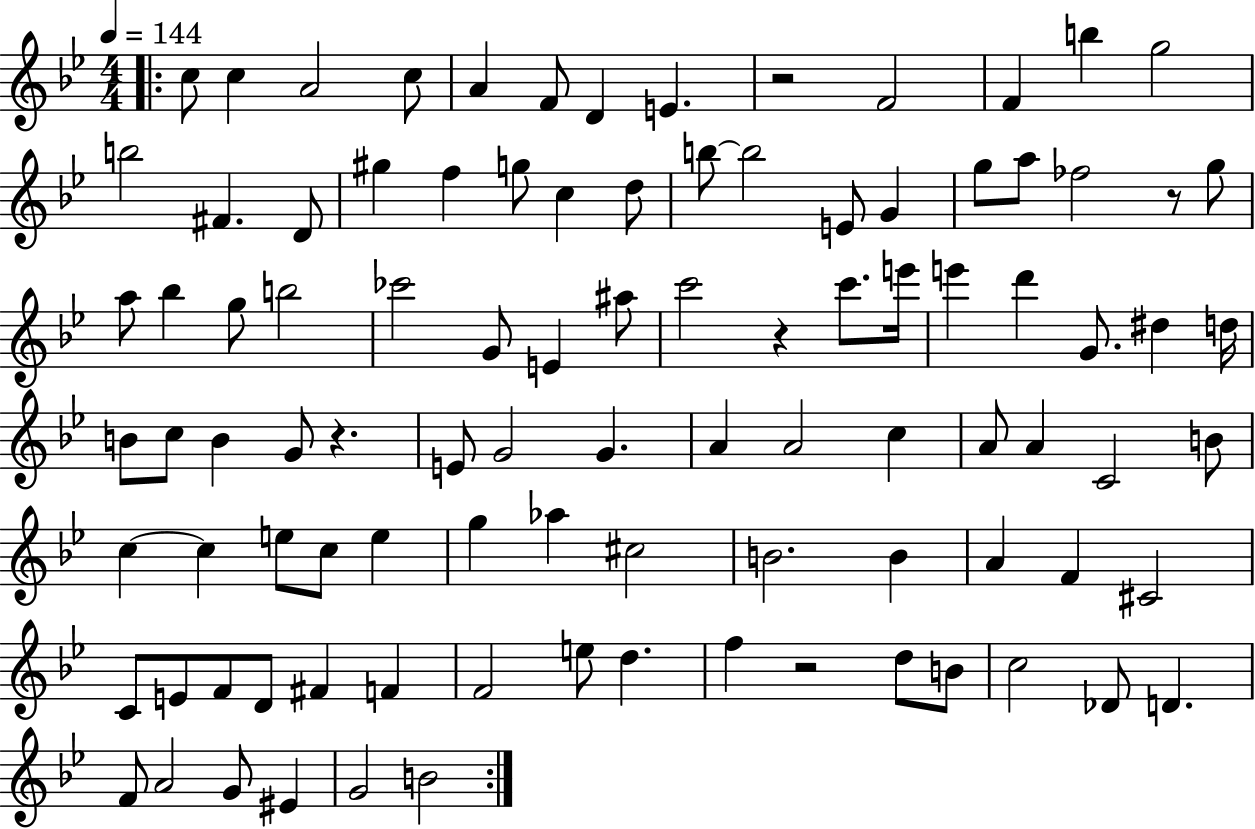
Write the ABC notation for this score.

X:1
T:
M:4/4
L:1/8
Q:1/4=144
K:Bb
|: c c2 A4 c | A2 F D2 =E3 | z4 F4 | F2 =b2 g4 |
=b4 ^F3 D | ^g2 f2 =g c2 d | =b- =b4 =E G2 | g a _f4 z g |
a b2 g =b4 | _c'4 G =E2 ^a | c'4 z2 c'3/2 =e'/2 | =e'2 d'2 G3/2 ^d2 =d/2 |
=B c =B2 G z3 | =E G4 G3 | A2 A4 c2 | A A2 C4 =B |
c2- c2 =e c =e2 | g2 _a2 ^c4 | =B6 =B2 | A2 F2 ^C4 |
C =E F D ^F2 =F2 | F4 =e d3 | f2 z4 d =B | c4 _D =D3 |
F A4 G ^E2 | G4 =B4 :|